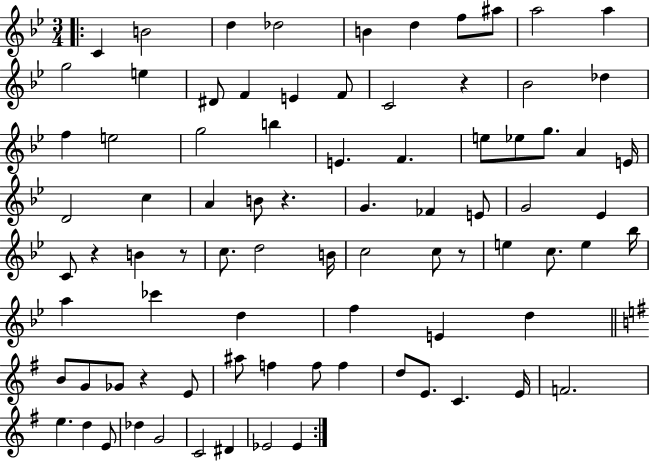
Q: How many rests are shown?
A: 6